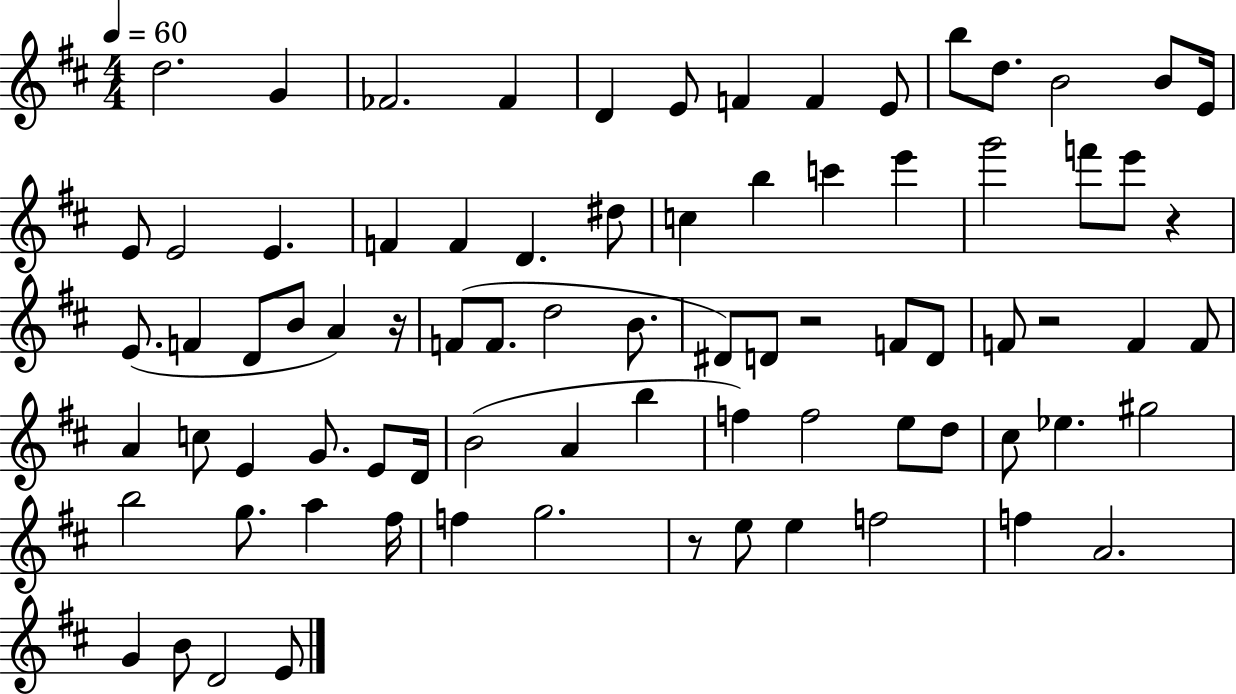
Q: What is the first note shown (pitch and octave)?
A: D5